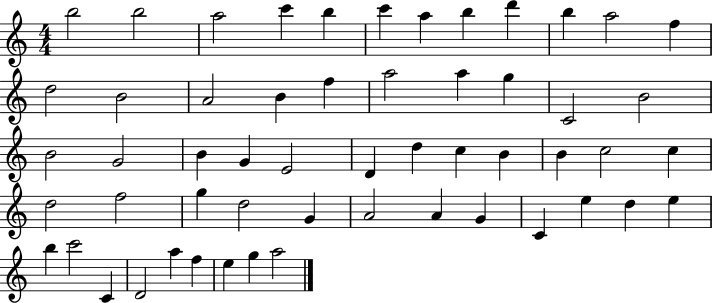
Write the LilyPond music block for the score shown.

{
  \clef treble
  \numericTimeSignature
  \time 4/4
  \key c \major
  b''2 b''2 | a''2 c'''4 b''4 | c'''4 a''4 b''4 d'''4 | b''4 a''2 f''4 | \break d''2 b'2 | a'2 b'4 f''4 | a''2 a''4 g''4 | c'2 b'2 | \break b'2 g'2 | b'4 g'4 e'2 | d'4 d''4 c''4 b'4 | b'4 c''2 c''4 | \break d''2 f''2 | g''4 d''2 g'4 | a'2 a'4 g'4 | c'4 e''4 d''4 e''4 | \break b''4 c'''2 c'4 | d'2 a''4 f''4 | e''4 g''4 a''2 | \bar "|."
}